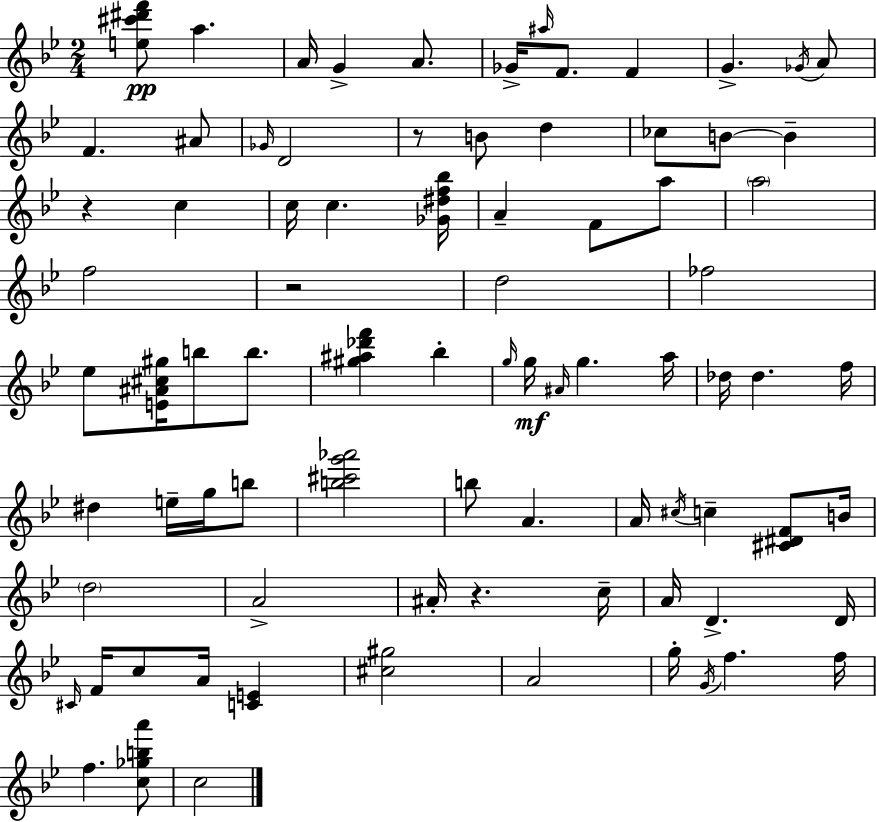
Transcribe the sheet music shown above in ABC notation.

X:1
T:
M:2/4
L:1/8
K:Gm
!pp![=e^c'^d'f'] a3 | A/2 !accent!G2 A3/2 | !accent!_G/2 {^a/2} F3/2 F2 | !accent!G3 {/_G/2} A |
F3 ^A | {_G/2} D4 | z =B d2 | _c =B- !tenuto!=B2 |
z2 c2 | c/2 c3 [_G^dfb]/2 | !tenuto!A2 F a | a4 |
f4 | z4 | d4 | _f4 |
e [=E^A^c^g]/2 =b =b3/2 | [^g^a_d'f']2 .b2 | {g/2} !mf!g/2 {^A/2} g3 =a/2 | _d/2 _d3 f/2 |
^d2 !tenuto!=e/2 g/2 =b | [=b^c'g'_a']4 | =b A3 | A/2 {/^c/2} !tenuto!=c2 [^C^DF] =B/2 |
d4 | !accent!A4 | .^A/2 z3 !tenuto!c/2 | A/2 !accent!D3 D/2 |
{^C/2} F/2 =c A/2 [=C=E]2 | [^c^g]4 | A4 | .g/2 {/G/2} f3 f/2 |
f3 [c_g=ba'] | c4 |]